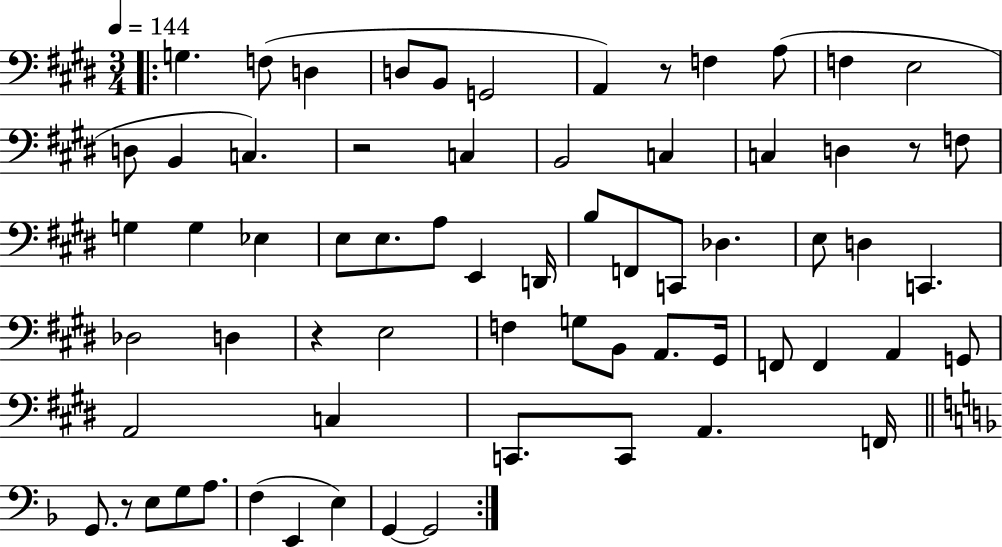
G3/q. F3/e D3/q D3/e B2/e G2/h A2/q R/e F3/q A3/e F3/q E3/h D3/e B2/q C3/q. R/h C3/q B2/h C3/q C3/q D3/q R/e F3/e G3/q G3/q Eb3/q E3/e E3/e. A3/e E2/q D2/s B3/e F2/e C2/e Db3/q. E3/e D3/q C2/q. Db3/h D3/q R/q E3/h F3/q G3/e B2/e A2/e. G#2/s F2/e F2/q A2/q G2/e A2/h C3/q C2/e. C2/e A2/q. F2/s G2/e. R/e E3/e G3/e A3/e. F3/q E2/q E3/q G2/q G2/h